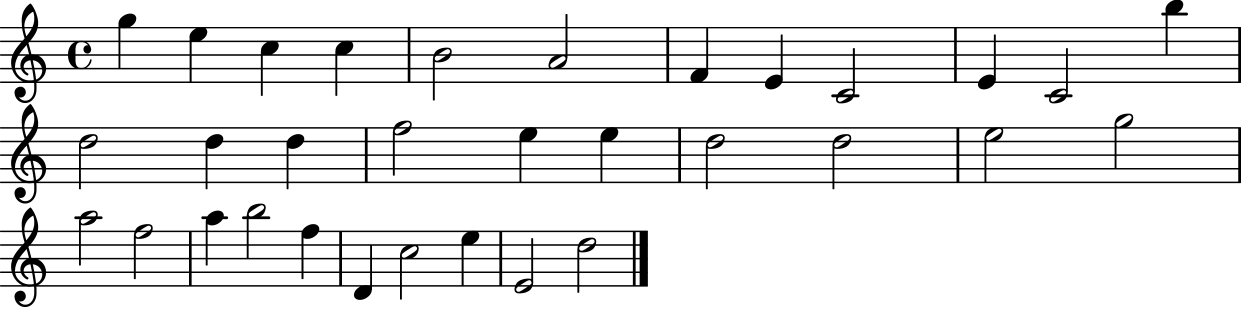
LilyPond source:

{
  \clef treble
  \time 4/4
  \defaultTimeSignature
  \key c \major
  g''4 e''4 c''4 c''4 | b'2 a'2 | f'4 e'4 c'2 | e'4 c'2 b''4 | \break d''2 d''4 d''4 | f''2 e''4 e''4 | d''2 d''2 | e''2 g''2 | \break a''2 f''2 | a''4 b''2 f''4 | d'4 c''2 e''4 | e'2 d''2 | \break \bar "|."
}